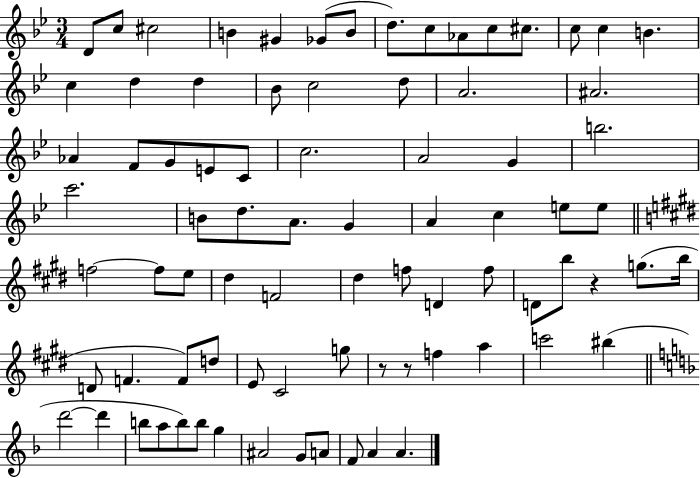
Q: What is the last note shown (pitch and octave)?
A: A4